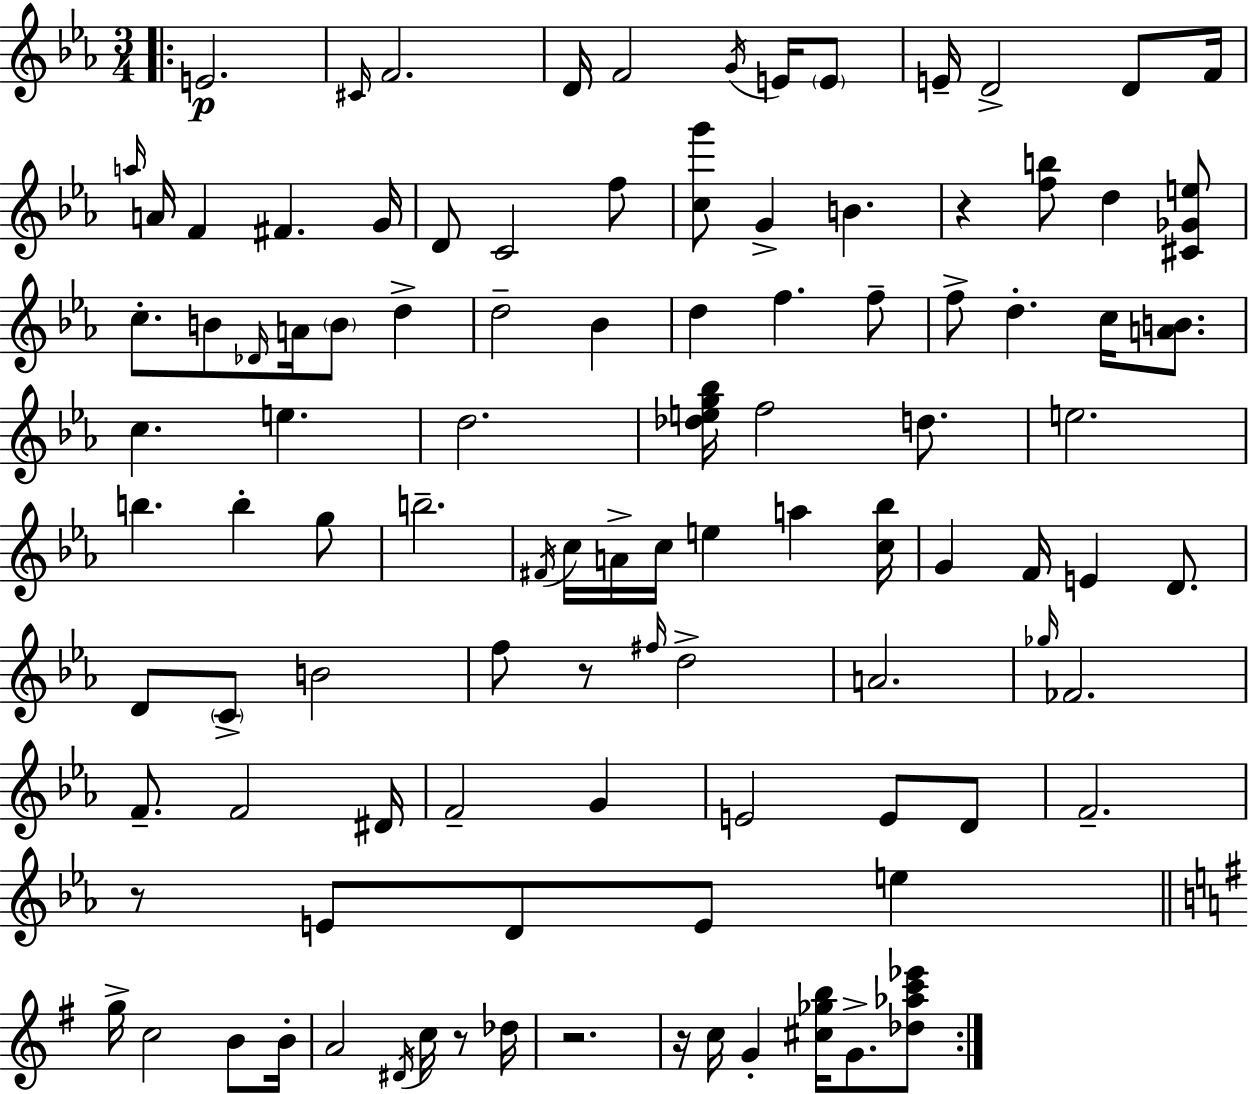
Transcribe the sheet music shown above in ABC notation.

X:1
T:
M:3/4
L:1/8
K:Cm
|: !p!=E6 | {^C/2} F6 | D/2 F4 {/G/2} =E/2 =E | !tenuto!=E/2 !accent!D4 D F/2 |
{=a/2} =A/2 F2 ^F3 G/2 | D C4 f | [cg'] !accent!G2 =B3 | z2 [f=b] d2 [^C_G=e] |
.c3/2 =B {_D/2} =A/2 =B !accent!=d2 | !tenuto!d4 B2 | d2 f3 !tenuto!f | !accent!f .d3 c/2 [=A=B]3/2 |
c3 =e3 | d6 | [_d=egb]/2 f4 =d3/2 | =e6 |
=b3 .=b2 g | !tenuto!=b6 | {/^F/2} c/2 !accent!=A/2 c/2 =e2 =a2 [cb]/2 | G2 F/2 =E2 D3/2 |
D !accent!C =B4 | f z {^f/2} !accent!d4 | =A6 | {_g/2} _F6 |
!tenuto!F3/2 F4 ^D/2 | !tenuto!F4 G2 | =E4 =E D | !tenuto!F6 |
z =E D =E =e2 ||
K:Em
!accent!g/2 c4 B .B/2 | A4 {/^D/2} c/2 z _d/2 | z6 | z/2 c/2 .G2 [^c_gb]/2 !accent!=G3/2 [_d_a=c'_e'] :|